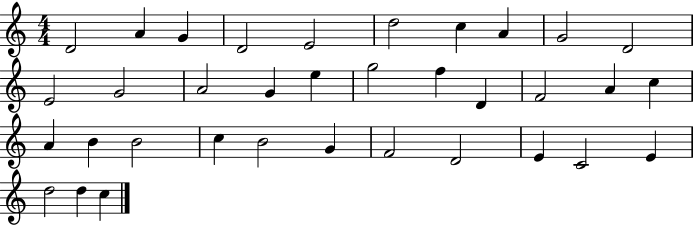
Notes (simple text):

D4/h A4/q G4/q D4/h E4/h D5/h C5/q A4/q G4/h D4/h E4/h G4/h A4/h G4/q E5/q G5/h F5/q D4/q F4/h A4/q C5/q A4/q B4/q B4/h C5/q B4/h G4/q F4/h D4/h E4/q C4/h E4/q D5/h D5/q C5/q